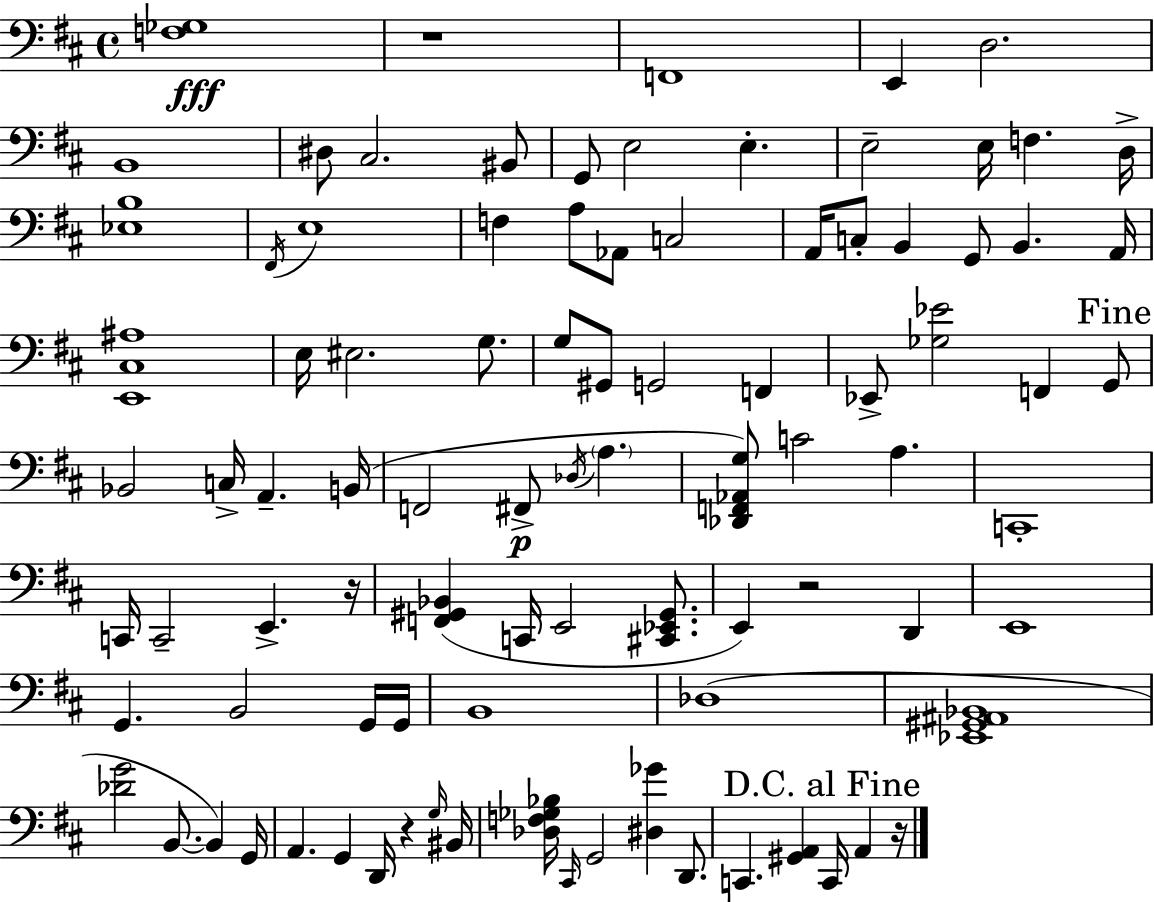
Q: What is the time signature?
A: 4/4